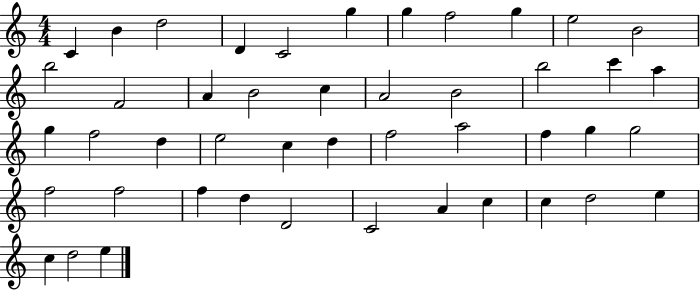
X:1
T:
M:4/4
L:1/8
K:C
C2 B2 d4 | D2 C4 g2 | g2 f4 g2 | e4 B4 |
b4 F4 | A2 B4 c2 | A4 B4 | b4 c'2 a2 |
g2 f4 d2 | e4 c2 d2 | f4 a4 | f2 g2 g4 |
f4 f4 | f2 d2 D4 | C4 A2 c2 | c2 d4 e2 |
c2 d4 e2 |]